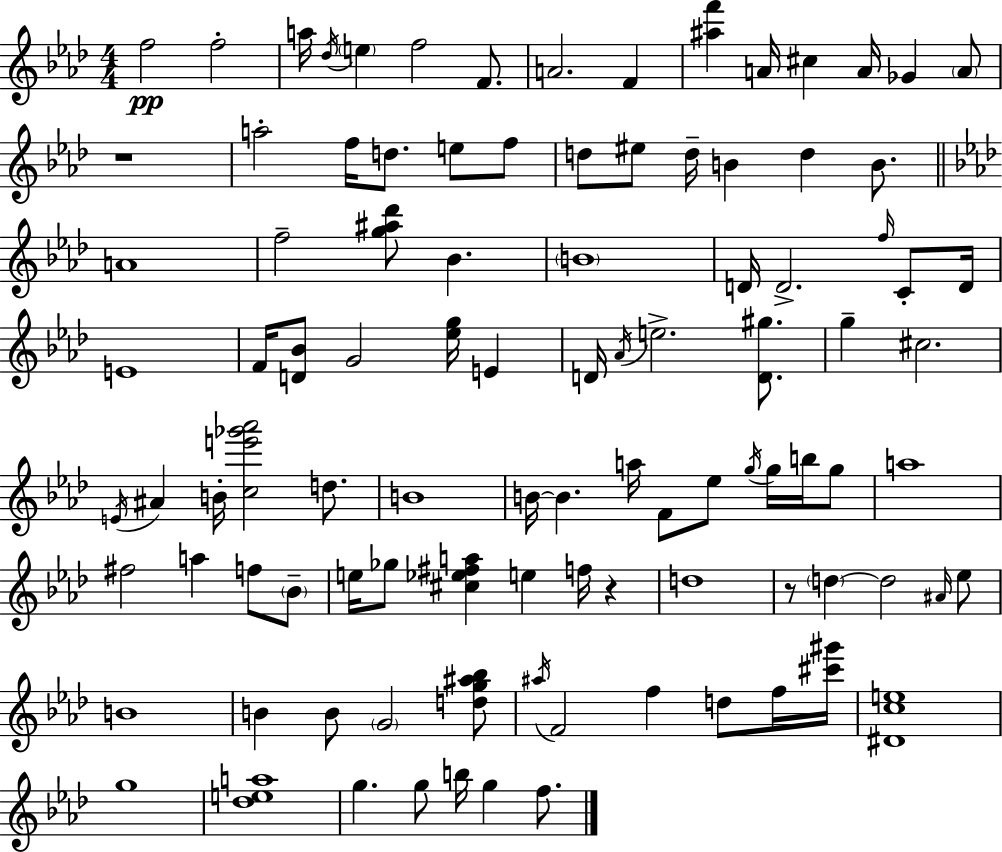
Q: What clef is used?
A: treble